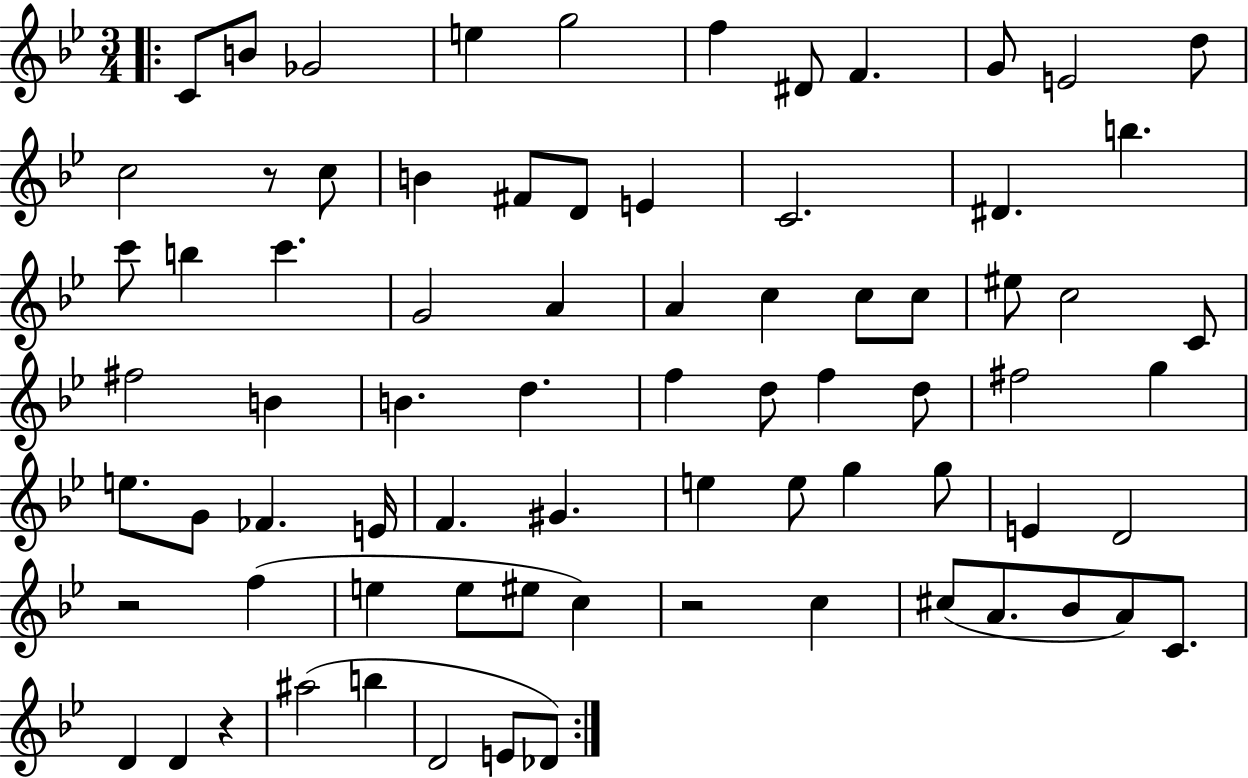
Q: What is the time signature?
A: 3/4